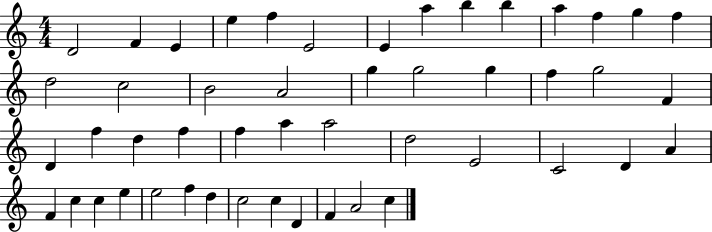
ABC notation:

X:1
T:
M:4/4
L:1/8
K:C
D4 F2 E2 | e2 f2 E4 | E2 a2 b2 b2 | a2 f2 g2 f2 |
d4 c4 | B4 A4 | g2 g4 g2 | f2 g4 F2 |
D2 f2 d2 f2 | f2 a2 a4 | d4 E4 | C4 D2 A2 |
F2 c2 c2 e2 | e4 f2 d2 | c4 c2 D2 | F2 A4 c2 |]